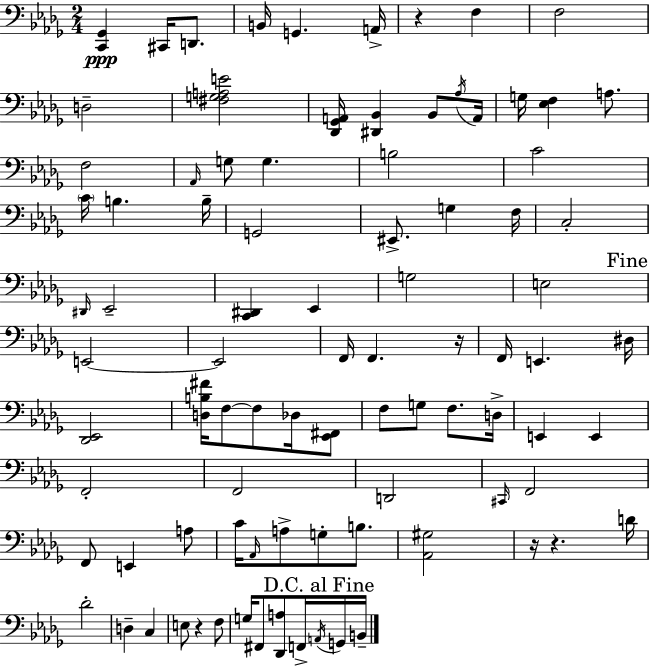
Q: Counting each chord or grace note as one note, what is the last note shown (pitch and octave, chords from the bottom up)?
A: B2